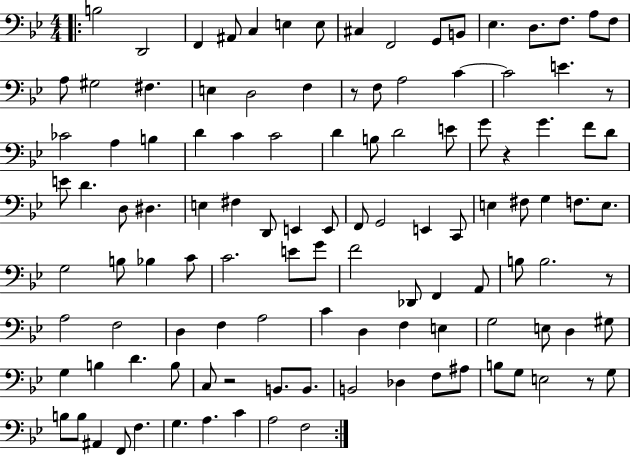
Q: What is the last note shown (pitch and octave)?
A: F3